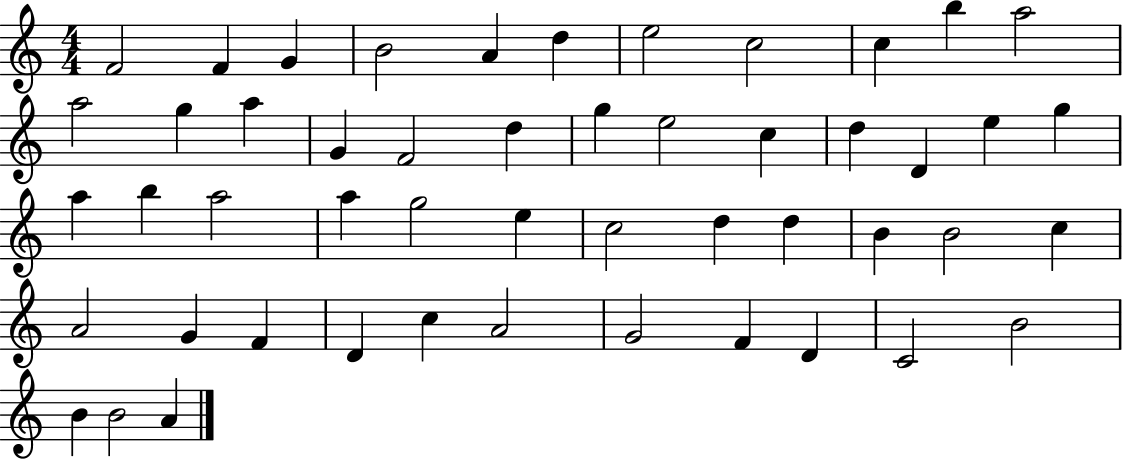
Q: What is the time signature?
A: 4/4